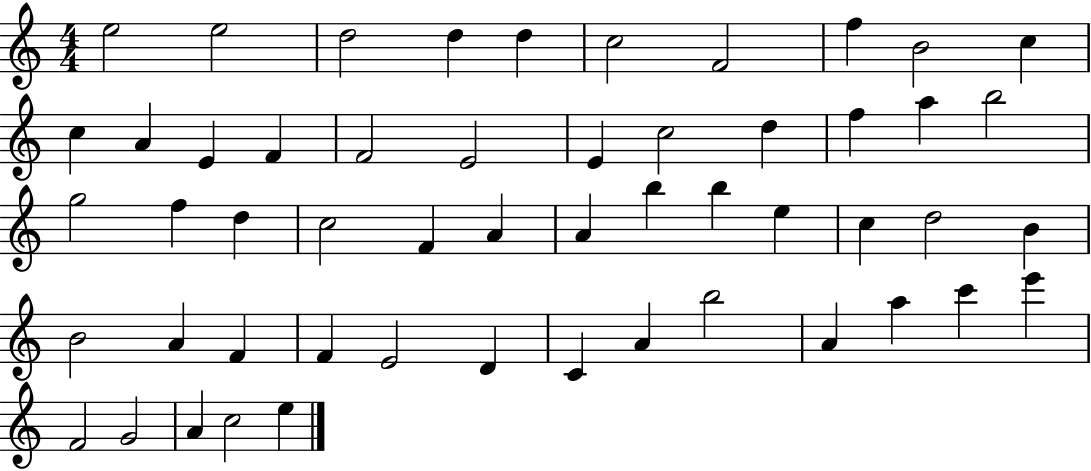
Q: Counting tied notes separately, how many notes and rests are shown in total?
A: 53